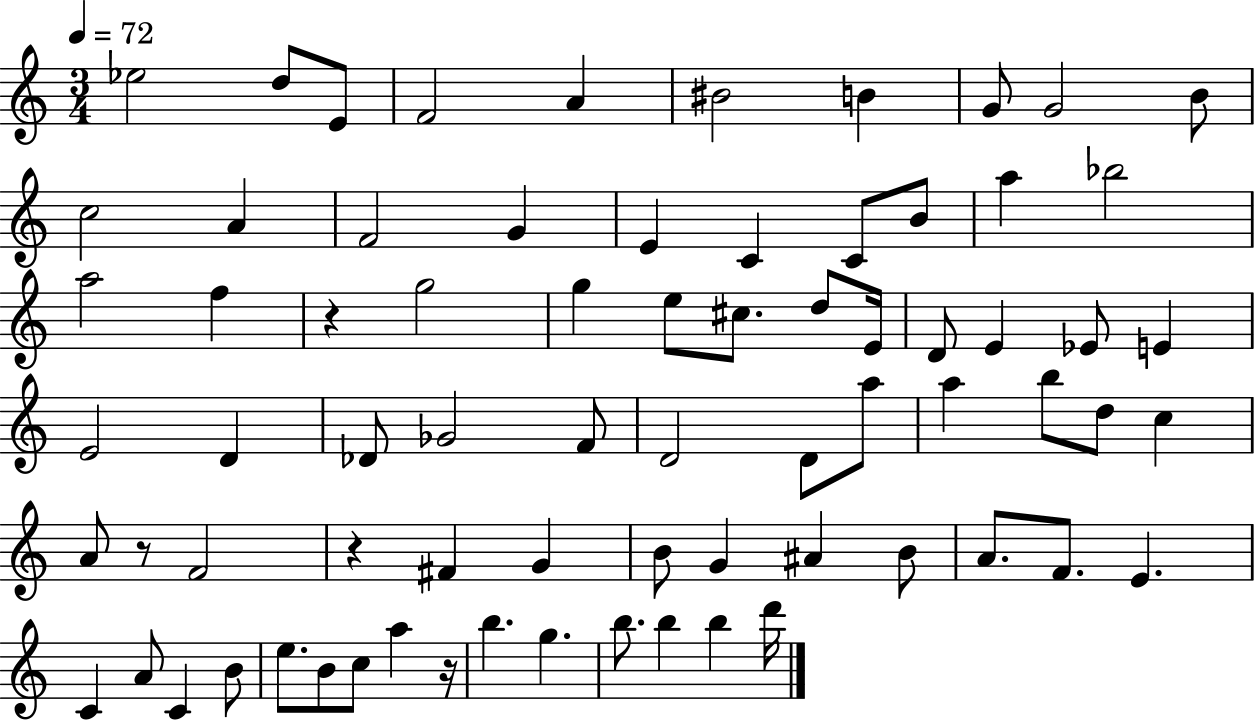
X:1
T:
M:3/4
L:1/8
Q:1/4=72
K:C
_e4 d =E | F4 A2 | ^B4 =B2 | G G4 B |
c4 A2 | F4 G2 | E2 C2 C B | a2 _b4 |
a4 f2 | z2 g4 | g2 e ^c3/2 d E/2 | D E2 _E =E2 |
E4 D2 | _D _G4 F | D4 D a | a2 b d c2 |
A z F4 | z2 ^F2 G2 | B G2 ^A2 B | A3/2 F3/2 E3 |
C2 A C2 B | e3/2 B c a2 z/2 | b3 g3 | b3/2 b2 b2 d'/2 |]